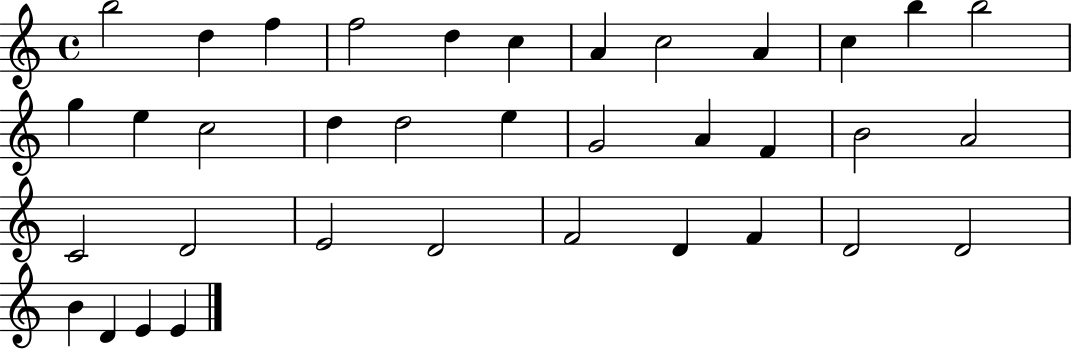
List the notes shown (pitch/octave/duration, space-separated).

B5/h D5/q F5/q F5/h D5/q C5/q A4/q C5/h A4/q C5/q B5/q B5/h G5/q E5/q C5/h D5/q D5/h E5/q G4/h A4/q F4/q B4/h A4/h C4/h D4/h E4/h D4/h F4/h D4/q F4/q D4/h D4/h B4/q D4/q E4/q E4/q